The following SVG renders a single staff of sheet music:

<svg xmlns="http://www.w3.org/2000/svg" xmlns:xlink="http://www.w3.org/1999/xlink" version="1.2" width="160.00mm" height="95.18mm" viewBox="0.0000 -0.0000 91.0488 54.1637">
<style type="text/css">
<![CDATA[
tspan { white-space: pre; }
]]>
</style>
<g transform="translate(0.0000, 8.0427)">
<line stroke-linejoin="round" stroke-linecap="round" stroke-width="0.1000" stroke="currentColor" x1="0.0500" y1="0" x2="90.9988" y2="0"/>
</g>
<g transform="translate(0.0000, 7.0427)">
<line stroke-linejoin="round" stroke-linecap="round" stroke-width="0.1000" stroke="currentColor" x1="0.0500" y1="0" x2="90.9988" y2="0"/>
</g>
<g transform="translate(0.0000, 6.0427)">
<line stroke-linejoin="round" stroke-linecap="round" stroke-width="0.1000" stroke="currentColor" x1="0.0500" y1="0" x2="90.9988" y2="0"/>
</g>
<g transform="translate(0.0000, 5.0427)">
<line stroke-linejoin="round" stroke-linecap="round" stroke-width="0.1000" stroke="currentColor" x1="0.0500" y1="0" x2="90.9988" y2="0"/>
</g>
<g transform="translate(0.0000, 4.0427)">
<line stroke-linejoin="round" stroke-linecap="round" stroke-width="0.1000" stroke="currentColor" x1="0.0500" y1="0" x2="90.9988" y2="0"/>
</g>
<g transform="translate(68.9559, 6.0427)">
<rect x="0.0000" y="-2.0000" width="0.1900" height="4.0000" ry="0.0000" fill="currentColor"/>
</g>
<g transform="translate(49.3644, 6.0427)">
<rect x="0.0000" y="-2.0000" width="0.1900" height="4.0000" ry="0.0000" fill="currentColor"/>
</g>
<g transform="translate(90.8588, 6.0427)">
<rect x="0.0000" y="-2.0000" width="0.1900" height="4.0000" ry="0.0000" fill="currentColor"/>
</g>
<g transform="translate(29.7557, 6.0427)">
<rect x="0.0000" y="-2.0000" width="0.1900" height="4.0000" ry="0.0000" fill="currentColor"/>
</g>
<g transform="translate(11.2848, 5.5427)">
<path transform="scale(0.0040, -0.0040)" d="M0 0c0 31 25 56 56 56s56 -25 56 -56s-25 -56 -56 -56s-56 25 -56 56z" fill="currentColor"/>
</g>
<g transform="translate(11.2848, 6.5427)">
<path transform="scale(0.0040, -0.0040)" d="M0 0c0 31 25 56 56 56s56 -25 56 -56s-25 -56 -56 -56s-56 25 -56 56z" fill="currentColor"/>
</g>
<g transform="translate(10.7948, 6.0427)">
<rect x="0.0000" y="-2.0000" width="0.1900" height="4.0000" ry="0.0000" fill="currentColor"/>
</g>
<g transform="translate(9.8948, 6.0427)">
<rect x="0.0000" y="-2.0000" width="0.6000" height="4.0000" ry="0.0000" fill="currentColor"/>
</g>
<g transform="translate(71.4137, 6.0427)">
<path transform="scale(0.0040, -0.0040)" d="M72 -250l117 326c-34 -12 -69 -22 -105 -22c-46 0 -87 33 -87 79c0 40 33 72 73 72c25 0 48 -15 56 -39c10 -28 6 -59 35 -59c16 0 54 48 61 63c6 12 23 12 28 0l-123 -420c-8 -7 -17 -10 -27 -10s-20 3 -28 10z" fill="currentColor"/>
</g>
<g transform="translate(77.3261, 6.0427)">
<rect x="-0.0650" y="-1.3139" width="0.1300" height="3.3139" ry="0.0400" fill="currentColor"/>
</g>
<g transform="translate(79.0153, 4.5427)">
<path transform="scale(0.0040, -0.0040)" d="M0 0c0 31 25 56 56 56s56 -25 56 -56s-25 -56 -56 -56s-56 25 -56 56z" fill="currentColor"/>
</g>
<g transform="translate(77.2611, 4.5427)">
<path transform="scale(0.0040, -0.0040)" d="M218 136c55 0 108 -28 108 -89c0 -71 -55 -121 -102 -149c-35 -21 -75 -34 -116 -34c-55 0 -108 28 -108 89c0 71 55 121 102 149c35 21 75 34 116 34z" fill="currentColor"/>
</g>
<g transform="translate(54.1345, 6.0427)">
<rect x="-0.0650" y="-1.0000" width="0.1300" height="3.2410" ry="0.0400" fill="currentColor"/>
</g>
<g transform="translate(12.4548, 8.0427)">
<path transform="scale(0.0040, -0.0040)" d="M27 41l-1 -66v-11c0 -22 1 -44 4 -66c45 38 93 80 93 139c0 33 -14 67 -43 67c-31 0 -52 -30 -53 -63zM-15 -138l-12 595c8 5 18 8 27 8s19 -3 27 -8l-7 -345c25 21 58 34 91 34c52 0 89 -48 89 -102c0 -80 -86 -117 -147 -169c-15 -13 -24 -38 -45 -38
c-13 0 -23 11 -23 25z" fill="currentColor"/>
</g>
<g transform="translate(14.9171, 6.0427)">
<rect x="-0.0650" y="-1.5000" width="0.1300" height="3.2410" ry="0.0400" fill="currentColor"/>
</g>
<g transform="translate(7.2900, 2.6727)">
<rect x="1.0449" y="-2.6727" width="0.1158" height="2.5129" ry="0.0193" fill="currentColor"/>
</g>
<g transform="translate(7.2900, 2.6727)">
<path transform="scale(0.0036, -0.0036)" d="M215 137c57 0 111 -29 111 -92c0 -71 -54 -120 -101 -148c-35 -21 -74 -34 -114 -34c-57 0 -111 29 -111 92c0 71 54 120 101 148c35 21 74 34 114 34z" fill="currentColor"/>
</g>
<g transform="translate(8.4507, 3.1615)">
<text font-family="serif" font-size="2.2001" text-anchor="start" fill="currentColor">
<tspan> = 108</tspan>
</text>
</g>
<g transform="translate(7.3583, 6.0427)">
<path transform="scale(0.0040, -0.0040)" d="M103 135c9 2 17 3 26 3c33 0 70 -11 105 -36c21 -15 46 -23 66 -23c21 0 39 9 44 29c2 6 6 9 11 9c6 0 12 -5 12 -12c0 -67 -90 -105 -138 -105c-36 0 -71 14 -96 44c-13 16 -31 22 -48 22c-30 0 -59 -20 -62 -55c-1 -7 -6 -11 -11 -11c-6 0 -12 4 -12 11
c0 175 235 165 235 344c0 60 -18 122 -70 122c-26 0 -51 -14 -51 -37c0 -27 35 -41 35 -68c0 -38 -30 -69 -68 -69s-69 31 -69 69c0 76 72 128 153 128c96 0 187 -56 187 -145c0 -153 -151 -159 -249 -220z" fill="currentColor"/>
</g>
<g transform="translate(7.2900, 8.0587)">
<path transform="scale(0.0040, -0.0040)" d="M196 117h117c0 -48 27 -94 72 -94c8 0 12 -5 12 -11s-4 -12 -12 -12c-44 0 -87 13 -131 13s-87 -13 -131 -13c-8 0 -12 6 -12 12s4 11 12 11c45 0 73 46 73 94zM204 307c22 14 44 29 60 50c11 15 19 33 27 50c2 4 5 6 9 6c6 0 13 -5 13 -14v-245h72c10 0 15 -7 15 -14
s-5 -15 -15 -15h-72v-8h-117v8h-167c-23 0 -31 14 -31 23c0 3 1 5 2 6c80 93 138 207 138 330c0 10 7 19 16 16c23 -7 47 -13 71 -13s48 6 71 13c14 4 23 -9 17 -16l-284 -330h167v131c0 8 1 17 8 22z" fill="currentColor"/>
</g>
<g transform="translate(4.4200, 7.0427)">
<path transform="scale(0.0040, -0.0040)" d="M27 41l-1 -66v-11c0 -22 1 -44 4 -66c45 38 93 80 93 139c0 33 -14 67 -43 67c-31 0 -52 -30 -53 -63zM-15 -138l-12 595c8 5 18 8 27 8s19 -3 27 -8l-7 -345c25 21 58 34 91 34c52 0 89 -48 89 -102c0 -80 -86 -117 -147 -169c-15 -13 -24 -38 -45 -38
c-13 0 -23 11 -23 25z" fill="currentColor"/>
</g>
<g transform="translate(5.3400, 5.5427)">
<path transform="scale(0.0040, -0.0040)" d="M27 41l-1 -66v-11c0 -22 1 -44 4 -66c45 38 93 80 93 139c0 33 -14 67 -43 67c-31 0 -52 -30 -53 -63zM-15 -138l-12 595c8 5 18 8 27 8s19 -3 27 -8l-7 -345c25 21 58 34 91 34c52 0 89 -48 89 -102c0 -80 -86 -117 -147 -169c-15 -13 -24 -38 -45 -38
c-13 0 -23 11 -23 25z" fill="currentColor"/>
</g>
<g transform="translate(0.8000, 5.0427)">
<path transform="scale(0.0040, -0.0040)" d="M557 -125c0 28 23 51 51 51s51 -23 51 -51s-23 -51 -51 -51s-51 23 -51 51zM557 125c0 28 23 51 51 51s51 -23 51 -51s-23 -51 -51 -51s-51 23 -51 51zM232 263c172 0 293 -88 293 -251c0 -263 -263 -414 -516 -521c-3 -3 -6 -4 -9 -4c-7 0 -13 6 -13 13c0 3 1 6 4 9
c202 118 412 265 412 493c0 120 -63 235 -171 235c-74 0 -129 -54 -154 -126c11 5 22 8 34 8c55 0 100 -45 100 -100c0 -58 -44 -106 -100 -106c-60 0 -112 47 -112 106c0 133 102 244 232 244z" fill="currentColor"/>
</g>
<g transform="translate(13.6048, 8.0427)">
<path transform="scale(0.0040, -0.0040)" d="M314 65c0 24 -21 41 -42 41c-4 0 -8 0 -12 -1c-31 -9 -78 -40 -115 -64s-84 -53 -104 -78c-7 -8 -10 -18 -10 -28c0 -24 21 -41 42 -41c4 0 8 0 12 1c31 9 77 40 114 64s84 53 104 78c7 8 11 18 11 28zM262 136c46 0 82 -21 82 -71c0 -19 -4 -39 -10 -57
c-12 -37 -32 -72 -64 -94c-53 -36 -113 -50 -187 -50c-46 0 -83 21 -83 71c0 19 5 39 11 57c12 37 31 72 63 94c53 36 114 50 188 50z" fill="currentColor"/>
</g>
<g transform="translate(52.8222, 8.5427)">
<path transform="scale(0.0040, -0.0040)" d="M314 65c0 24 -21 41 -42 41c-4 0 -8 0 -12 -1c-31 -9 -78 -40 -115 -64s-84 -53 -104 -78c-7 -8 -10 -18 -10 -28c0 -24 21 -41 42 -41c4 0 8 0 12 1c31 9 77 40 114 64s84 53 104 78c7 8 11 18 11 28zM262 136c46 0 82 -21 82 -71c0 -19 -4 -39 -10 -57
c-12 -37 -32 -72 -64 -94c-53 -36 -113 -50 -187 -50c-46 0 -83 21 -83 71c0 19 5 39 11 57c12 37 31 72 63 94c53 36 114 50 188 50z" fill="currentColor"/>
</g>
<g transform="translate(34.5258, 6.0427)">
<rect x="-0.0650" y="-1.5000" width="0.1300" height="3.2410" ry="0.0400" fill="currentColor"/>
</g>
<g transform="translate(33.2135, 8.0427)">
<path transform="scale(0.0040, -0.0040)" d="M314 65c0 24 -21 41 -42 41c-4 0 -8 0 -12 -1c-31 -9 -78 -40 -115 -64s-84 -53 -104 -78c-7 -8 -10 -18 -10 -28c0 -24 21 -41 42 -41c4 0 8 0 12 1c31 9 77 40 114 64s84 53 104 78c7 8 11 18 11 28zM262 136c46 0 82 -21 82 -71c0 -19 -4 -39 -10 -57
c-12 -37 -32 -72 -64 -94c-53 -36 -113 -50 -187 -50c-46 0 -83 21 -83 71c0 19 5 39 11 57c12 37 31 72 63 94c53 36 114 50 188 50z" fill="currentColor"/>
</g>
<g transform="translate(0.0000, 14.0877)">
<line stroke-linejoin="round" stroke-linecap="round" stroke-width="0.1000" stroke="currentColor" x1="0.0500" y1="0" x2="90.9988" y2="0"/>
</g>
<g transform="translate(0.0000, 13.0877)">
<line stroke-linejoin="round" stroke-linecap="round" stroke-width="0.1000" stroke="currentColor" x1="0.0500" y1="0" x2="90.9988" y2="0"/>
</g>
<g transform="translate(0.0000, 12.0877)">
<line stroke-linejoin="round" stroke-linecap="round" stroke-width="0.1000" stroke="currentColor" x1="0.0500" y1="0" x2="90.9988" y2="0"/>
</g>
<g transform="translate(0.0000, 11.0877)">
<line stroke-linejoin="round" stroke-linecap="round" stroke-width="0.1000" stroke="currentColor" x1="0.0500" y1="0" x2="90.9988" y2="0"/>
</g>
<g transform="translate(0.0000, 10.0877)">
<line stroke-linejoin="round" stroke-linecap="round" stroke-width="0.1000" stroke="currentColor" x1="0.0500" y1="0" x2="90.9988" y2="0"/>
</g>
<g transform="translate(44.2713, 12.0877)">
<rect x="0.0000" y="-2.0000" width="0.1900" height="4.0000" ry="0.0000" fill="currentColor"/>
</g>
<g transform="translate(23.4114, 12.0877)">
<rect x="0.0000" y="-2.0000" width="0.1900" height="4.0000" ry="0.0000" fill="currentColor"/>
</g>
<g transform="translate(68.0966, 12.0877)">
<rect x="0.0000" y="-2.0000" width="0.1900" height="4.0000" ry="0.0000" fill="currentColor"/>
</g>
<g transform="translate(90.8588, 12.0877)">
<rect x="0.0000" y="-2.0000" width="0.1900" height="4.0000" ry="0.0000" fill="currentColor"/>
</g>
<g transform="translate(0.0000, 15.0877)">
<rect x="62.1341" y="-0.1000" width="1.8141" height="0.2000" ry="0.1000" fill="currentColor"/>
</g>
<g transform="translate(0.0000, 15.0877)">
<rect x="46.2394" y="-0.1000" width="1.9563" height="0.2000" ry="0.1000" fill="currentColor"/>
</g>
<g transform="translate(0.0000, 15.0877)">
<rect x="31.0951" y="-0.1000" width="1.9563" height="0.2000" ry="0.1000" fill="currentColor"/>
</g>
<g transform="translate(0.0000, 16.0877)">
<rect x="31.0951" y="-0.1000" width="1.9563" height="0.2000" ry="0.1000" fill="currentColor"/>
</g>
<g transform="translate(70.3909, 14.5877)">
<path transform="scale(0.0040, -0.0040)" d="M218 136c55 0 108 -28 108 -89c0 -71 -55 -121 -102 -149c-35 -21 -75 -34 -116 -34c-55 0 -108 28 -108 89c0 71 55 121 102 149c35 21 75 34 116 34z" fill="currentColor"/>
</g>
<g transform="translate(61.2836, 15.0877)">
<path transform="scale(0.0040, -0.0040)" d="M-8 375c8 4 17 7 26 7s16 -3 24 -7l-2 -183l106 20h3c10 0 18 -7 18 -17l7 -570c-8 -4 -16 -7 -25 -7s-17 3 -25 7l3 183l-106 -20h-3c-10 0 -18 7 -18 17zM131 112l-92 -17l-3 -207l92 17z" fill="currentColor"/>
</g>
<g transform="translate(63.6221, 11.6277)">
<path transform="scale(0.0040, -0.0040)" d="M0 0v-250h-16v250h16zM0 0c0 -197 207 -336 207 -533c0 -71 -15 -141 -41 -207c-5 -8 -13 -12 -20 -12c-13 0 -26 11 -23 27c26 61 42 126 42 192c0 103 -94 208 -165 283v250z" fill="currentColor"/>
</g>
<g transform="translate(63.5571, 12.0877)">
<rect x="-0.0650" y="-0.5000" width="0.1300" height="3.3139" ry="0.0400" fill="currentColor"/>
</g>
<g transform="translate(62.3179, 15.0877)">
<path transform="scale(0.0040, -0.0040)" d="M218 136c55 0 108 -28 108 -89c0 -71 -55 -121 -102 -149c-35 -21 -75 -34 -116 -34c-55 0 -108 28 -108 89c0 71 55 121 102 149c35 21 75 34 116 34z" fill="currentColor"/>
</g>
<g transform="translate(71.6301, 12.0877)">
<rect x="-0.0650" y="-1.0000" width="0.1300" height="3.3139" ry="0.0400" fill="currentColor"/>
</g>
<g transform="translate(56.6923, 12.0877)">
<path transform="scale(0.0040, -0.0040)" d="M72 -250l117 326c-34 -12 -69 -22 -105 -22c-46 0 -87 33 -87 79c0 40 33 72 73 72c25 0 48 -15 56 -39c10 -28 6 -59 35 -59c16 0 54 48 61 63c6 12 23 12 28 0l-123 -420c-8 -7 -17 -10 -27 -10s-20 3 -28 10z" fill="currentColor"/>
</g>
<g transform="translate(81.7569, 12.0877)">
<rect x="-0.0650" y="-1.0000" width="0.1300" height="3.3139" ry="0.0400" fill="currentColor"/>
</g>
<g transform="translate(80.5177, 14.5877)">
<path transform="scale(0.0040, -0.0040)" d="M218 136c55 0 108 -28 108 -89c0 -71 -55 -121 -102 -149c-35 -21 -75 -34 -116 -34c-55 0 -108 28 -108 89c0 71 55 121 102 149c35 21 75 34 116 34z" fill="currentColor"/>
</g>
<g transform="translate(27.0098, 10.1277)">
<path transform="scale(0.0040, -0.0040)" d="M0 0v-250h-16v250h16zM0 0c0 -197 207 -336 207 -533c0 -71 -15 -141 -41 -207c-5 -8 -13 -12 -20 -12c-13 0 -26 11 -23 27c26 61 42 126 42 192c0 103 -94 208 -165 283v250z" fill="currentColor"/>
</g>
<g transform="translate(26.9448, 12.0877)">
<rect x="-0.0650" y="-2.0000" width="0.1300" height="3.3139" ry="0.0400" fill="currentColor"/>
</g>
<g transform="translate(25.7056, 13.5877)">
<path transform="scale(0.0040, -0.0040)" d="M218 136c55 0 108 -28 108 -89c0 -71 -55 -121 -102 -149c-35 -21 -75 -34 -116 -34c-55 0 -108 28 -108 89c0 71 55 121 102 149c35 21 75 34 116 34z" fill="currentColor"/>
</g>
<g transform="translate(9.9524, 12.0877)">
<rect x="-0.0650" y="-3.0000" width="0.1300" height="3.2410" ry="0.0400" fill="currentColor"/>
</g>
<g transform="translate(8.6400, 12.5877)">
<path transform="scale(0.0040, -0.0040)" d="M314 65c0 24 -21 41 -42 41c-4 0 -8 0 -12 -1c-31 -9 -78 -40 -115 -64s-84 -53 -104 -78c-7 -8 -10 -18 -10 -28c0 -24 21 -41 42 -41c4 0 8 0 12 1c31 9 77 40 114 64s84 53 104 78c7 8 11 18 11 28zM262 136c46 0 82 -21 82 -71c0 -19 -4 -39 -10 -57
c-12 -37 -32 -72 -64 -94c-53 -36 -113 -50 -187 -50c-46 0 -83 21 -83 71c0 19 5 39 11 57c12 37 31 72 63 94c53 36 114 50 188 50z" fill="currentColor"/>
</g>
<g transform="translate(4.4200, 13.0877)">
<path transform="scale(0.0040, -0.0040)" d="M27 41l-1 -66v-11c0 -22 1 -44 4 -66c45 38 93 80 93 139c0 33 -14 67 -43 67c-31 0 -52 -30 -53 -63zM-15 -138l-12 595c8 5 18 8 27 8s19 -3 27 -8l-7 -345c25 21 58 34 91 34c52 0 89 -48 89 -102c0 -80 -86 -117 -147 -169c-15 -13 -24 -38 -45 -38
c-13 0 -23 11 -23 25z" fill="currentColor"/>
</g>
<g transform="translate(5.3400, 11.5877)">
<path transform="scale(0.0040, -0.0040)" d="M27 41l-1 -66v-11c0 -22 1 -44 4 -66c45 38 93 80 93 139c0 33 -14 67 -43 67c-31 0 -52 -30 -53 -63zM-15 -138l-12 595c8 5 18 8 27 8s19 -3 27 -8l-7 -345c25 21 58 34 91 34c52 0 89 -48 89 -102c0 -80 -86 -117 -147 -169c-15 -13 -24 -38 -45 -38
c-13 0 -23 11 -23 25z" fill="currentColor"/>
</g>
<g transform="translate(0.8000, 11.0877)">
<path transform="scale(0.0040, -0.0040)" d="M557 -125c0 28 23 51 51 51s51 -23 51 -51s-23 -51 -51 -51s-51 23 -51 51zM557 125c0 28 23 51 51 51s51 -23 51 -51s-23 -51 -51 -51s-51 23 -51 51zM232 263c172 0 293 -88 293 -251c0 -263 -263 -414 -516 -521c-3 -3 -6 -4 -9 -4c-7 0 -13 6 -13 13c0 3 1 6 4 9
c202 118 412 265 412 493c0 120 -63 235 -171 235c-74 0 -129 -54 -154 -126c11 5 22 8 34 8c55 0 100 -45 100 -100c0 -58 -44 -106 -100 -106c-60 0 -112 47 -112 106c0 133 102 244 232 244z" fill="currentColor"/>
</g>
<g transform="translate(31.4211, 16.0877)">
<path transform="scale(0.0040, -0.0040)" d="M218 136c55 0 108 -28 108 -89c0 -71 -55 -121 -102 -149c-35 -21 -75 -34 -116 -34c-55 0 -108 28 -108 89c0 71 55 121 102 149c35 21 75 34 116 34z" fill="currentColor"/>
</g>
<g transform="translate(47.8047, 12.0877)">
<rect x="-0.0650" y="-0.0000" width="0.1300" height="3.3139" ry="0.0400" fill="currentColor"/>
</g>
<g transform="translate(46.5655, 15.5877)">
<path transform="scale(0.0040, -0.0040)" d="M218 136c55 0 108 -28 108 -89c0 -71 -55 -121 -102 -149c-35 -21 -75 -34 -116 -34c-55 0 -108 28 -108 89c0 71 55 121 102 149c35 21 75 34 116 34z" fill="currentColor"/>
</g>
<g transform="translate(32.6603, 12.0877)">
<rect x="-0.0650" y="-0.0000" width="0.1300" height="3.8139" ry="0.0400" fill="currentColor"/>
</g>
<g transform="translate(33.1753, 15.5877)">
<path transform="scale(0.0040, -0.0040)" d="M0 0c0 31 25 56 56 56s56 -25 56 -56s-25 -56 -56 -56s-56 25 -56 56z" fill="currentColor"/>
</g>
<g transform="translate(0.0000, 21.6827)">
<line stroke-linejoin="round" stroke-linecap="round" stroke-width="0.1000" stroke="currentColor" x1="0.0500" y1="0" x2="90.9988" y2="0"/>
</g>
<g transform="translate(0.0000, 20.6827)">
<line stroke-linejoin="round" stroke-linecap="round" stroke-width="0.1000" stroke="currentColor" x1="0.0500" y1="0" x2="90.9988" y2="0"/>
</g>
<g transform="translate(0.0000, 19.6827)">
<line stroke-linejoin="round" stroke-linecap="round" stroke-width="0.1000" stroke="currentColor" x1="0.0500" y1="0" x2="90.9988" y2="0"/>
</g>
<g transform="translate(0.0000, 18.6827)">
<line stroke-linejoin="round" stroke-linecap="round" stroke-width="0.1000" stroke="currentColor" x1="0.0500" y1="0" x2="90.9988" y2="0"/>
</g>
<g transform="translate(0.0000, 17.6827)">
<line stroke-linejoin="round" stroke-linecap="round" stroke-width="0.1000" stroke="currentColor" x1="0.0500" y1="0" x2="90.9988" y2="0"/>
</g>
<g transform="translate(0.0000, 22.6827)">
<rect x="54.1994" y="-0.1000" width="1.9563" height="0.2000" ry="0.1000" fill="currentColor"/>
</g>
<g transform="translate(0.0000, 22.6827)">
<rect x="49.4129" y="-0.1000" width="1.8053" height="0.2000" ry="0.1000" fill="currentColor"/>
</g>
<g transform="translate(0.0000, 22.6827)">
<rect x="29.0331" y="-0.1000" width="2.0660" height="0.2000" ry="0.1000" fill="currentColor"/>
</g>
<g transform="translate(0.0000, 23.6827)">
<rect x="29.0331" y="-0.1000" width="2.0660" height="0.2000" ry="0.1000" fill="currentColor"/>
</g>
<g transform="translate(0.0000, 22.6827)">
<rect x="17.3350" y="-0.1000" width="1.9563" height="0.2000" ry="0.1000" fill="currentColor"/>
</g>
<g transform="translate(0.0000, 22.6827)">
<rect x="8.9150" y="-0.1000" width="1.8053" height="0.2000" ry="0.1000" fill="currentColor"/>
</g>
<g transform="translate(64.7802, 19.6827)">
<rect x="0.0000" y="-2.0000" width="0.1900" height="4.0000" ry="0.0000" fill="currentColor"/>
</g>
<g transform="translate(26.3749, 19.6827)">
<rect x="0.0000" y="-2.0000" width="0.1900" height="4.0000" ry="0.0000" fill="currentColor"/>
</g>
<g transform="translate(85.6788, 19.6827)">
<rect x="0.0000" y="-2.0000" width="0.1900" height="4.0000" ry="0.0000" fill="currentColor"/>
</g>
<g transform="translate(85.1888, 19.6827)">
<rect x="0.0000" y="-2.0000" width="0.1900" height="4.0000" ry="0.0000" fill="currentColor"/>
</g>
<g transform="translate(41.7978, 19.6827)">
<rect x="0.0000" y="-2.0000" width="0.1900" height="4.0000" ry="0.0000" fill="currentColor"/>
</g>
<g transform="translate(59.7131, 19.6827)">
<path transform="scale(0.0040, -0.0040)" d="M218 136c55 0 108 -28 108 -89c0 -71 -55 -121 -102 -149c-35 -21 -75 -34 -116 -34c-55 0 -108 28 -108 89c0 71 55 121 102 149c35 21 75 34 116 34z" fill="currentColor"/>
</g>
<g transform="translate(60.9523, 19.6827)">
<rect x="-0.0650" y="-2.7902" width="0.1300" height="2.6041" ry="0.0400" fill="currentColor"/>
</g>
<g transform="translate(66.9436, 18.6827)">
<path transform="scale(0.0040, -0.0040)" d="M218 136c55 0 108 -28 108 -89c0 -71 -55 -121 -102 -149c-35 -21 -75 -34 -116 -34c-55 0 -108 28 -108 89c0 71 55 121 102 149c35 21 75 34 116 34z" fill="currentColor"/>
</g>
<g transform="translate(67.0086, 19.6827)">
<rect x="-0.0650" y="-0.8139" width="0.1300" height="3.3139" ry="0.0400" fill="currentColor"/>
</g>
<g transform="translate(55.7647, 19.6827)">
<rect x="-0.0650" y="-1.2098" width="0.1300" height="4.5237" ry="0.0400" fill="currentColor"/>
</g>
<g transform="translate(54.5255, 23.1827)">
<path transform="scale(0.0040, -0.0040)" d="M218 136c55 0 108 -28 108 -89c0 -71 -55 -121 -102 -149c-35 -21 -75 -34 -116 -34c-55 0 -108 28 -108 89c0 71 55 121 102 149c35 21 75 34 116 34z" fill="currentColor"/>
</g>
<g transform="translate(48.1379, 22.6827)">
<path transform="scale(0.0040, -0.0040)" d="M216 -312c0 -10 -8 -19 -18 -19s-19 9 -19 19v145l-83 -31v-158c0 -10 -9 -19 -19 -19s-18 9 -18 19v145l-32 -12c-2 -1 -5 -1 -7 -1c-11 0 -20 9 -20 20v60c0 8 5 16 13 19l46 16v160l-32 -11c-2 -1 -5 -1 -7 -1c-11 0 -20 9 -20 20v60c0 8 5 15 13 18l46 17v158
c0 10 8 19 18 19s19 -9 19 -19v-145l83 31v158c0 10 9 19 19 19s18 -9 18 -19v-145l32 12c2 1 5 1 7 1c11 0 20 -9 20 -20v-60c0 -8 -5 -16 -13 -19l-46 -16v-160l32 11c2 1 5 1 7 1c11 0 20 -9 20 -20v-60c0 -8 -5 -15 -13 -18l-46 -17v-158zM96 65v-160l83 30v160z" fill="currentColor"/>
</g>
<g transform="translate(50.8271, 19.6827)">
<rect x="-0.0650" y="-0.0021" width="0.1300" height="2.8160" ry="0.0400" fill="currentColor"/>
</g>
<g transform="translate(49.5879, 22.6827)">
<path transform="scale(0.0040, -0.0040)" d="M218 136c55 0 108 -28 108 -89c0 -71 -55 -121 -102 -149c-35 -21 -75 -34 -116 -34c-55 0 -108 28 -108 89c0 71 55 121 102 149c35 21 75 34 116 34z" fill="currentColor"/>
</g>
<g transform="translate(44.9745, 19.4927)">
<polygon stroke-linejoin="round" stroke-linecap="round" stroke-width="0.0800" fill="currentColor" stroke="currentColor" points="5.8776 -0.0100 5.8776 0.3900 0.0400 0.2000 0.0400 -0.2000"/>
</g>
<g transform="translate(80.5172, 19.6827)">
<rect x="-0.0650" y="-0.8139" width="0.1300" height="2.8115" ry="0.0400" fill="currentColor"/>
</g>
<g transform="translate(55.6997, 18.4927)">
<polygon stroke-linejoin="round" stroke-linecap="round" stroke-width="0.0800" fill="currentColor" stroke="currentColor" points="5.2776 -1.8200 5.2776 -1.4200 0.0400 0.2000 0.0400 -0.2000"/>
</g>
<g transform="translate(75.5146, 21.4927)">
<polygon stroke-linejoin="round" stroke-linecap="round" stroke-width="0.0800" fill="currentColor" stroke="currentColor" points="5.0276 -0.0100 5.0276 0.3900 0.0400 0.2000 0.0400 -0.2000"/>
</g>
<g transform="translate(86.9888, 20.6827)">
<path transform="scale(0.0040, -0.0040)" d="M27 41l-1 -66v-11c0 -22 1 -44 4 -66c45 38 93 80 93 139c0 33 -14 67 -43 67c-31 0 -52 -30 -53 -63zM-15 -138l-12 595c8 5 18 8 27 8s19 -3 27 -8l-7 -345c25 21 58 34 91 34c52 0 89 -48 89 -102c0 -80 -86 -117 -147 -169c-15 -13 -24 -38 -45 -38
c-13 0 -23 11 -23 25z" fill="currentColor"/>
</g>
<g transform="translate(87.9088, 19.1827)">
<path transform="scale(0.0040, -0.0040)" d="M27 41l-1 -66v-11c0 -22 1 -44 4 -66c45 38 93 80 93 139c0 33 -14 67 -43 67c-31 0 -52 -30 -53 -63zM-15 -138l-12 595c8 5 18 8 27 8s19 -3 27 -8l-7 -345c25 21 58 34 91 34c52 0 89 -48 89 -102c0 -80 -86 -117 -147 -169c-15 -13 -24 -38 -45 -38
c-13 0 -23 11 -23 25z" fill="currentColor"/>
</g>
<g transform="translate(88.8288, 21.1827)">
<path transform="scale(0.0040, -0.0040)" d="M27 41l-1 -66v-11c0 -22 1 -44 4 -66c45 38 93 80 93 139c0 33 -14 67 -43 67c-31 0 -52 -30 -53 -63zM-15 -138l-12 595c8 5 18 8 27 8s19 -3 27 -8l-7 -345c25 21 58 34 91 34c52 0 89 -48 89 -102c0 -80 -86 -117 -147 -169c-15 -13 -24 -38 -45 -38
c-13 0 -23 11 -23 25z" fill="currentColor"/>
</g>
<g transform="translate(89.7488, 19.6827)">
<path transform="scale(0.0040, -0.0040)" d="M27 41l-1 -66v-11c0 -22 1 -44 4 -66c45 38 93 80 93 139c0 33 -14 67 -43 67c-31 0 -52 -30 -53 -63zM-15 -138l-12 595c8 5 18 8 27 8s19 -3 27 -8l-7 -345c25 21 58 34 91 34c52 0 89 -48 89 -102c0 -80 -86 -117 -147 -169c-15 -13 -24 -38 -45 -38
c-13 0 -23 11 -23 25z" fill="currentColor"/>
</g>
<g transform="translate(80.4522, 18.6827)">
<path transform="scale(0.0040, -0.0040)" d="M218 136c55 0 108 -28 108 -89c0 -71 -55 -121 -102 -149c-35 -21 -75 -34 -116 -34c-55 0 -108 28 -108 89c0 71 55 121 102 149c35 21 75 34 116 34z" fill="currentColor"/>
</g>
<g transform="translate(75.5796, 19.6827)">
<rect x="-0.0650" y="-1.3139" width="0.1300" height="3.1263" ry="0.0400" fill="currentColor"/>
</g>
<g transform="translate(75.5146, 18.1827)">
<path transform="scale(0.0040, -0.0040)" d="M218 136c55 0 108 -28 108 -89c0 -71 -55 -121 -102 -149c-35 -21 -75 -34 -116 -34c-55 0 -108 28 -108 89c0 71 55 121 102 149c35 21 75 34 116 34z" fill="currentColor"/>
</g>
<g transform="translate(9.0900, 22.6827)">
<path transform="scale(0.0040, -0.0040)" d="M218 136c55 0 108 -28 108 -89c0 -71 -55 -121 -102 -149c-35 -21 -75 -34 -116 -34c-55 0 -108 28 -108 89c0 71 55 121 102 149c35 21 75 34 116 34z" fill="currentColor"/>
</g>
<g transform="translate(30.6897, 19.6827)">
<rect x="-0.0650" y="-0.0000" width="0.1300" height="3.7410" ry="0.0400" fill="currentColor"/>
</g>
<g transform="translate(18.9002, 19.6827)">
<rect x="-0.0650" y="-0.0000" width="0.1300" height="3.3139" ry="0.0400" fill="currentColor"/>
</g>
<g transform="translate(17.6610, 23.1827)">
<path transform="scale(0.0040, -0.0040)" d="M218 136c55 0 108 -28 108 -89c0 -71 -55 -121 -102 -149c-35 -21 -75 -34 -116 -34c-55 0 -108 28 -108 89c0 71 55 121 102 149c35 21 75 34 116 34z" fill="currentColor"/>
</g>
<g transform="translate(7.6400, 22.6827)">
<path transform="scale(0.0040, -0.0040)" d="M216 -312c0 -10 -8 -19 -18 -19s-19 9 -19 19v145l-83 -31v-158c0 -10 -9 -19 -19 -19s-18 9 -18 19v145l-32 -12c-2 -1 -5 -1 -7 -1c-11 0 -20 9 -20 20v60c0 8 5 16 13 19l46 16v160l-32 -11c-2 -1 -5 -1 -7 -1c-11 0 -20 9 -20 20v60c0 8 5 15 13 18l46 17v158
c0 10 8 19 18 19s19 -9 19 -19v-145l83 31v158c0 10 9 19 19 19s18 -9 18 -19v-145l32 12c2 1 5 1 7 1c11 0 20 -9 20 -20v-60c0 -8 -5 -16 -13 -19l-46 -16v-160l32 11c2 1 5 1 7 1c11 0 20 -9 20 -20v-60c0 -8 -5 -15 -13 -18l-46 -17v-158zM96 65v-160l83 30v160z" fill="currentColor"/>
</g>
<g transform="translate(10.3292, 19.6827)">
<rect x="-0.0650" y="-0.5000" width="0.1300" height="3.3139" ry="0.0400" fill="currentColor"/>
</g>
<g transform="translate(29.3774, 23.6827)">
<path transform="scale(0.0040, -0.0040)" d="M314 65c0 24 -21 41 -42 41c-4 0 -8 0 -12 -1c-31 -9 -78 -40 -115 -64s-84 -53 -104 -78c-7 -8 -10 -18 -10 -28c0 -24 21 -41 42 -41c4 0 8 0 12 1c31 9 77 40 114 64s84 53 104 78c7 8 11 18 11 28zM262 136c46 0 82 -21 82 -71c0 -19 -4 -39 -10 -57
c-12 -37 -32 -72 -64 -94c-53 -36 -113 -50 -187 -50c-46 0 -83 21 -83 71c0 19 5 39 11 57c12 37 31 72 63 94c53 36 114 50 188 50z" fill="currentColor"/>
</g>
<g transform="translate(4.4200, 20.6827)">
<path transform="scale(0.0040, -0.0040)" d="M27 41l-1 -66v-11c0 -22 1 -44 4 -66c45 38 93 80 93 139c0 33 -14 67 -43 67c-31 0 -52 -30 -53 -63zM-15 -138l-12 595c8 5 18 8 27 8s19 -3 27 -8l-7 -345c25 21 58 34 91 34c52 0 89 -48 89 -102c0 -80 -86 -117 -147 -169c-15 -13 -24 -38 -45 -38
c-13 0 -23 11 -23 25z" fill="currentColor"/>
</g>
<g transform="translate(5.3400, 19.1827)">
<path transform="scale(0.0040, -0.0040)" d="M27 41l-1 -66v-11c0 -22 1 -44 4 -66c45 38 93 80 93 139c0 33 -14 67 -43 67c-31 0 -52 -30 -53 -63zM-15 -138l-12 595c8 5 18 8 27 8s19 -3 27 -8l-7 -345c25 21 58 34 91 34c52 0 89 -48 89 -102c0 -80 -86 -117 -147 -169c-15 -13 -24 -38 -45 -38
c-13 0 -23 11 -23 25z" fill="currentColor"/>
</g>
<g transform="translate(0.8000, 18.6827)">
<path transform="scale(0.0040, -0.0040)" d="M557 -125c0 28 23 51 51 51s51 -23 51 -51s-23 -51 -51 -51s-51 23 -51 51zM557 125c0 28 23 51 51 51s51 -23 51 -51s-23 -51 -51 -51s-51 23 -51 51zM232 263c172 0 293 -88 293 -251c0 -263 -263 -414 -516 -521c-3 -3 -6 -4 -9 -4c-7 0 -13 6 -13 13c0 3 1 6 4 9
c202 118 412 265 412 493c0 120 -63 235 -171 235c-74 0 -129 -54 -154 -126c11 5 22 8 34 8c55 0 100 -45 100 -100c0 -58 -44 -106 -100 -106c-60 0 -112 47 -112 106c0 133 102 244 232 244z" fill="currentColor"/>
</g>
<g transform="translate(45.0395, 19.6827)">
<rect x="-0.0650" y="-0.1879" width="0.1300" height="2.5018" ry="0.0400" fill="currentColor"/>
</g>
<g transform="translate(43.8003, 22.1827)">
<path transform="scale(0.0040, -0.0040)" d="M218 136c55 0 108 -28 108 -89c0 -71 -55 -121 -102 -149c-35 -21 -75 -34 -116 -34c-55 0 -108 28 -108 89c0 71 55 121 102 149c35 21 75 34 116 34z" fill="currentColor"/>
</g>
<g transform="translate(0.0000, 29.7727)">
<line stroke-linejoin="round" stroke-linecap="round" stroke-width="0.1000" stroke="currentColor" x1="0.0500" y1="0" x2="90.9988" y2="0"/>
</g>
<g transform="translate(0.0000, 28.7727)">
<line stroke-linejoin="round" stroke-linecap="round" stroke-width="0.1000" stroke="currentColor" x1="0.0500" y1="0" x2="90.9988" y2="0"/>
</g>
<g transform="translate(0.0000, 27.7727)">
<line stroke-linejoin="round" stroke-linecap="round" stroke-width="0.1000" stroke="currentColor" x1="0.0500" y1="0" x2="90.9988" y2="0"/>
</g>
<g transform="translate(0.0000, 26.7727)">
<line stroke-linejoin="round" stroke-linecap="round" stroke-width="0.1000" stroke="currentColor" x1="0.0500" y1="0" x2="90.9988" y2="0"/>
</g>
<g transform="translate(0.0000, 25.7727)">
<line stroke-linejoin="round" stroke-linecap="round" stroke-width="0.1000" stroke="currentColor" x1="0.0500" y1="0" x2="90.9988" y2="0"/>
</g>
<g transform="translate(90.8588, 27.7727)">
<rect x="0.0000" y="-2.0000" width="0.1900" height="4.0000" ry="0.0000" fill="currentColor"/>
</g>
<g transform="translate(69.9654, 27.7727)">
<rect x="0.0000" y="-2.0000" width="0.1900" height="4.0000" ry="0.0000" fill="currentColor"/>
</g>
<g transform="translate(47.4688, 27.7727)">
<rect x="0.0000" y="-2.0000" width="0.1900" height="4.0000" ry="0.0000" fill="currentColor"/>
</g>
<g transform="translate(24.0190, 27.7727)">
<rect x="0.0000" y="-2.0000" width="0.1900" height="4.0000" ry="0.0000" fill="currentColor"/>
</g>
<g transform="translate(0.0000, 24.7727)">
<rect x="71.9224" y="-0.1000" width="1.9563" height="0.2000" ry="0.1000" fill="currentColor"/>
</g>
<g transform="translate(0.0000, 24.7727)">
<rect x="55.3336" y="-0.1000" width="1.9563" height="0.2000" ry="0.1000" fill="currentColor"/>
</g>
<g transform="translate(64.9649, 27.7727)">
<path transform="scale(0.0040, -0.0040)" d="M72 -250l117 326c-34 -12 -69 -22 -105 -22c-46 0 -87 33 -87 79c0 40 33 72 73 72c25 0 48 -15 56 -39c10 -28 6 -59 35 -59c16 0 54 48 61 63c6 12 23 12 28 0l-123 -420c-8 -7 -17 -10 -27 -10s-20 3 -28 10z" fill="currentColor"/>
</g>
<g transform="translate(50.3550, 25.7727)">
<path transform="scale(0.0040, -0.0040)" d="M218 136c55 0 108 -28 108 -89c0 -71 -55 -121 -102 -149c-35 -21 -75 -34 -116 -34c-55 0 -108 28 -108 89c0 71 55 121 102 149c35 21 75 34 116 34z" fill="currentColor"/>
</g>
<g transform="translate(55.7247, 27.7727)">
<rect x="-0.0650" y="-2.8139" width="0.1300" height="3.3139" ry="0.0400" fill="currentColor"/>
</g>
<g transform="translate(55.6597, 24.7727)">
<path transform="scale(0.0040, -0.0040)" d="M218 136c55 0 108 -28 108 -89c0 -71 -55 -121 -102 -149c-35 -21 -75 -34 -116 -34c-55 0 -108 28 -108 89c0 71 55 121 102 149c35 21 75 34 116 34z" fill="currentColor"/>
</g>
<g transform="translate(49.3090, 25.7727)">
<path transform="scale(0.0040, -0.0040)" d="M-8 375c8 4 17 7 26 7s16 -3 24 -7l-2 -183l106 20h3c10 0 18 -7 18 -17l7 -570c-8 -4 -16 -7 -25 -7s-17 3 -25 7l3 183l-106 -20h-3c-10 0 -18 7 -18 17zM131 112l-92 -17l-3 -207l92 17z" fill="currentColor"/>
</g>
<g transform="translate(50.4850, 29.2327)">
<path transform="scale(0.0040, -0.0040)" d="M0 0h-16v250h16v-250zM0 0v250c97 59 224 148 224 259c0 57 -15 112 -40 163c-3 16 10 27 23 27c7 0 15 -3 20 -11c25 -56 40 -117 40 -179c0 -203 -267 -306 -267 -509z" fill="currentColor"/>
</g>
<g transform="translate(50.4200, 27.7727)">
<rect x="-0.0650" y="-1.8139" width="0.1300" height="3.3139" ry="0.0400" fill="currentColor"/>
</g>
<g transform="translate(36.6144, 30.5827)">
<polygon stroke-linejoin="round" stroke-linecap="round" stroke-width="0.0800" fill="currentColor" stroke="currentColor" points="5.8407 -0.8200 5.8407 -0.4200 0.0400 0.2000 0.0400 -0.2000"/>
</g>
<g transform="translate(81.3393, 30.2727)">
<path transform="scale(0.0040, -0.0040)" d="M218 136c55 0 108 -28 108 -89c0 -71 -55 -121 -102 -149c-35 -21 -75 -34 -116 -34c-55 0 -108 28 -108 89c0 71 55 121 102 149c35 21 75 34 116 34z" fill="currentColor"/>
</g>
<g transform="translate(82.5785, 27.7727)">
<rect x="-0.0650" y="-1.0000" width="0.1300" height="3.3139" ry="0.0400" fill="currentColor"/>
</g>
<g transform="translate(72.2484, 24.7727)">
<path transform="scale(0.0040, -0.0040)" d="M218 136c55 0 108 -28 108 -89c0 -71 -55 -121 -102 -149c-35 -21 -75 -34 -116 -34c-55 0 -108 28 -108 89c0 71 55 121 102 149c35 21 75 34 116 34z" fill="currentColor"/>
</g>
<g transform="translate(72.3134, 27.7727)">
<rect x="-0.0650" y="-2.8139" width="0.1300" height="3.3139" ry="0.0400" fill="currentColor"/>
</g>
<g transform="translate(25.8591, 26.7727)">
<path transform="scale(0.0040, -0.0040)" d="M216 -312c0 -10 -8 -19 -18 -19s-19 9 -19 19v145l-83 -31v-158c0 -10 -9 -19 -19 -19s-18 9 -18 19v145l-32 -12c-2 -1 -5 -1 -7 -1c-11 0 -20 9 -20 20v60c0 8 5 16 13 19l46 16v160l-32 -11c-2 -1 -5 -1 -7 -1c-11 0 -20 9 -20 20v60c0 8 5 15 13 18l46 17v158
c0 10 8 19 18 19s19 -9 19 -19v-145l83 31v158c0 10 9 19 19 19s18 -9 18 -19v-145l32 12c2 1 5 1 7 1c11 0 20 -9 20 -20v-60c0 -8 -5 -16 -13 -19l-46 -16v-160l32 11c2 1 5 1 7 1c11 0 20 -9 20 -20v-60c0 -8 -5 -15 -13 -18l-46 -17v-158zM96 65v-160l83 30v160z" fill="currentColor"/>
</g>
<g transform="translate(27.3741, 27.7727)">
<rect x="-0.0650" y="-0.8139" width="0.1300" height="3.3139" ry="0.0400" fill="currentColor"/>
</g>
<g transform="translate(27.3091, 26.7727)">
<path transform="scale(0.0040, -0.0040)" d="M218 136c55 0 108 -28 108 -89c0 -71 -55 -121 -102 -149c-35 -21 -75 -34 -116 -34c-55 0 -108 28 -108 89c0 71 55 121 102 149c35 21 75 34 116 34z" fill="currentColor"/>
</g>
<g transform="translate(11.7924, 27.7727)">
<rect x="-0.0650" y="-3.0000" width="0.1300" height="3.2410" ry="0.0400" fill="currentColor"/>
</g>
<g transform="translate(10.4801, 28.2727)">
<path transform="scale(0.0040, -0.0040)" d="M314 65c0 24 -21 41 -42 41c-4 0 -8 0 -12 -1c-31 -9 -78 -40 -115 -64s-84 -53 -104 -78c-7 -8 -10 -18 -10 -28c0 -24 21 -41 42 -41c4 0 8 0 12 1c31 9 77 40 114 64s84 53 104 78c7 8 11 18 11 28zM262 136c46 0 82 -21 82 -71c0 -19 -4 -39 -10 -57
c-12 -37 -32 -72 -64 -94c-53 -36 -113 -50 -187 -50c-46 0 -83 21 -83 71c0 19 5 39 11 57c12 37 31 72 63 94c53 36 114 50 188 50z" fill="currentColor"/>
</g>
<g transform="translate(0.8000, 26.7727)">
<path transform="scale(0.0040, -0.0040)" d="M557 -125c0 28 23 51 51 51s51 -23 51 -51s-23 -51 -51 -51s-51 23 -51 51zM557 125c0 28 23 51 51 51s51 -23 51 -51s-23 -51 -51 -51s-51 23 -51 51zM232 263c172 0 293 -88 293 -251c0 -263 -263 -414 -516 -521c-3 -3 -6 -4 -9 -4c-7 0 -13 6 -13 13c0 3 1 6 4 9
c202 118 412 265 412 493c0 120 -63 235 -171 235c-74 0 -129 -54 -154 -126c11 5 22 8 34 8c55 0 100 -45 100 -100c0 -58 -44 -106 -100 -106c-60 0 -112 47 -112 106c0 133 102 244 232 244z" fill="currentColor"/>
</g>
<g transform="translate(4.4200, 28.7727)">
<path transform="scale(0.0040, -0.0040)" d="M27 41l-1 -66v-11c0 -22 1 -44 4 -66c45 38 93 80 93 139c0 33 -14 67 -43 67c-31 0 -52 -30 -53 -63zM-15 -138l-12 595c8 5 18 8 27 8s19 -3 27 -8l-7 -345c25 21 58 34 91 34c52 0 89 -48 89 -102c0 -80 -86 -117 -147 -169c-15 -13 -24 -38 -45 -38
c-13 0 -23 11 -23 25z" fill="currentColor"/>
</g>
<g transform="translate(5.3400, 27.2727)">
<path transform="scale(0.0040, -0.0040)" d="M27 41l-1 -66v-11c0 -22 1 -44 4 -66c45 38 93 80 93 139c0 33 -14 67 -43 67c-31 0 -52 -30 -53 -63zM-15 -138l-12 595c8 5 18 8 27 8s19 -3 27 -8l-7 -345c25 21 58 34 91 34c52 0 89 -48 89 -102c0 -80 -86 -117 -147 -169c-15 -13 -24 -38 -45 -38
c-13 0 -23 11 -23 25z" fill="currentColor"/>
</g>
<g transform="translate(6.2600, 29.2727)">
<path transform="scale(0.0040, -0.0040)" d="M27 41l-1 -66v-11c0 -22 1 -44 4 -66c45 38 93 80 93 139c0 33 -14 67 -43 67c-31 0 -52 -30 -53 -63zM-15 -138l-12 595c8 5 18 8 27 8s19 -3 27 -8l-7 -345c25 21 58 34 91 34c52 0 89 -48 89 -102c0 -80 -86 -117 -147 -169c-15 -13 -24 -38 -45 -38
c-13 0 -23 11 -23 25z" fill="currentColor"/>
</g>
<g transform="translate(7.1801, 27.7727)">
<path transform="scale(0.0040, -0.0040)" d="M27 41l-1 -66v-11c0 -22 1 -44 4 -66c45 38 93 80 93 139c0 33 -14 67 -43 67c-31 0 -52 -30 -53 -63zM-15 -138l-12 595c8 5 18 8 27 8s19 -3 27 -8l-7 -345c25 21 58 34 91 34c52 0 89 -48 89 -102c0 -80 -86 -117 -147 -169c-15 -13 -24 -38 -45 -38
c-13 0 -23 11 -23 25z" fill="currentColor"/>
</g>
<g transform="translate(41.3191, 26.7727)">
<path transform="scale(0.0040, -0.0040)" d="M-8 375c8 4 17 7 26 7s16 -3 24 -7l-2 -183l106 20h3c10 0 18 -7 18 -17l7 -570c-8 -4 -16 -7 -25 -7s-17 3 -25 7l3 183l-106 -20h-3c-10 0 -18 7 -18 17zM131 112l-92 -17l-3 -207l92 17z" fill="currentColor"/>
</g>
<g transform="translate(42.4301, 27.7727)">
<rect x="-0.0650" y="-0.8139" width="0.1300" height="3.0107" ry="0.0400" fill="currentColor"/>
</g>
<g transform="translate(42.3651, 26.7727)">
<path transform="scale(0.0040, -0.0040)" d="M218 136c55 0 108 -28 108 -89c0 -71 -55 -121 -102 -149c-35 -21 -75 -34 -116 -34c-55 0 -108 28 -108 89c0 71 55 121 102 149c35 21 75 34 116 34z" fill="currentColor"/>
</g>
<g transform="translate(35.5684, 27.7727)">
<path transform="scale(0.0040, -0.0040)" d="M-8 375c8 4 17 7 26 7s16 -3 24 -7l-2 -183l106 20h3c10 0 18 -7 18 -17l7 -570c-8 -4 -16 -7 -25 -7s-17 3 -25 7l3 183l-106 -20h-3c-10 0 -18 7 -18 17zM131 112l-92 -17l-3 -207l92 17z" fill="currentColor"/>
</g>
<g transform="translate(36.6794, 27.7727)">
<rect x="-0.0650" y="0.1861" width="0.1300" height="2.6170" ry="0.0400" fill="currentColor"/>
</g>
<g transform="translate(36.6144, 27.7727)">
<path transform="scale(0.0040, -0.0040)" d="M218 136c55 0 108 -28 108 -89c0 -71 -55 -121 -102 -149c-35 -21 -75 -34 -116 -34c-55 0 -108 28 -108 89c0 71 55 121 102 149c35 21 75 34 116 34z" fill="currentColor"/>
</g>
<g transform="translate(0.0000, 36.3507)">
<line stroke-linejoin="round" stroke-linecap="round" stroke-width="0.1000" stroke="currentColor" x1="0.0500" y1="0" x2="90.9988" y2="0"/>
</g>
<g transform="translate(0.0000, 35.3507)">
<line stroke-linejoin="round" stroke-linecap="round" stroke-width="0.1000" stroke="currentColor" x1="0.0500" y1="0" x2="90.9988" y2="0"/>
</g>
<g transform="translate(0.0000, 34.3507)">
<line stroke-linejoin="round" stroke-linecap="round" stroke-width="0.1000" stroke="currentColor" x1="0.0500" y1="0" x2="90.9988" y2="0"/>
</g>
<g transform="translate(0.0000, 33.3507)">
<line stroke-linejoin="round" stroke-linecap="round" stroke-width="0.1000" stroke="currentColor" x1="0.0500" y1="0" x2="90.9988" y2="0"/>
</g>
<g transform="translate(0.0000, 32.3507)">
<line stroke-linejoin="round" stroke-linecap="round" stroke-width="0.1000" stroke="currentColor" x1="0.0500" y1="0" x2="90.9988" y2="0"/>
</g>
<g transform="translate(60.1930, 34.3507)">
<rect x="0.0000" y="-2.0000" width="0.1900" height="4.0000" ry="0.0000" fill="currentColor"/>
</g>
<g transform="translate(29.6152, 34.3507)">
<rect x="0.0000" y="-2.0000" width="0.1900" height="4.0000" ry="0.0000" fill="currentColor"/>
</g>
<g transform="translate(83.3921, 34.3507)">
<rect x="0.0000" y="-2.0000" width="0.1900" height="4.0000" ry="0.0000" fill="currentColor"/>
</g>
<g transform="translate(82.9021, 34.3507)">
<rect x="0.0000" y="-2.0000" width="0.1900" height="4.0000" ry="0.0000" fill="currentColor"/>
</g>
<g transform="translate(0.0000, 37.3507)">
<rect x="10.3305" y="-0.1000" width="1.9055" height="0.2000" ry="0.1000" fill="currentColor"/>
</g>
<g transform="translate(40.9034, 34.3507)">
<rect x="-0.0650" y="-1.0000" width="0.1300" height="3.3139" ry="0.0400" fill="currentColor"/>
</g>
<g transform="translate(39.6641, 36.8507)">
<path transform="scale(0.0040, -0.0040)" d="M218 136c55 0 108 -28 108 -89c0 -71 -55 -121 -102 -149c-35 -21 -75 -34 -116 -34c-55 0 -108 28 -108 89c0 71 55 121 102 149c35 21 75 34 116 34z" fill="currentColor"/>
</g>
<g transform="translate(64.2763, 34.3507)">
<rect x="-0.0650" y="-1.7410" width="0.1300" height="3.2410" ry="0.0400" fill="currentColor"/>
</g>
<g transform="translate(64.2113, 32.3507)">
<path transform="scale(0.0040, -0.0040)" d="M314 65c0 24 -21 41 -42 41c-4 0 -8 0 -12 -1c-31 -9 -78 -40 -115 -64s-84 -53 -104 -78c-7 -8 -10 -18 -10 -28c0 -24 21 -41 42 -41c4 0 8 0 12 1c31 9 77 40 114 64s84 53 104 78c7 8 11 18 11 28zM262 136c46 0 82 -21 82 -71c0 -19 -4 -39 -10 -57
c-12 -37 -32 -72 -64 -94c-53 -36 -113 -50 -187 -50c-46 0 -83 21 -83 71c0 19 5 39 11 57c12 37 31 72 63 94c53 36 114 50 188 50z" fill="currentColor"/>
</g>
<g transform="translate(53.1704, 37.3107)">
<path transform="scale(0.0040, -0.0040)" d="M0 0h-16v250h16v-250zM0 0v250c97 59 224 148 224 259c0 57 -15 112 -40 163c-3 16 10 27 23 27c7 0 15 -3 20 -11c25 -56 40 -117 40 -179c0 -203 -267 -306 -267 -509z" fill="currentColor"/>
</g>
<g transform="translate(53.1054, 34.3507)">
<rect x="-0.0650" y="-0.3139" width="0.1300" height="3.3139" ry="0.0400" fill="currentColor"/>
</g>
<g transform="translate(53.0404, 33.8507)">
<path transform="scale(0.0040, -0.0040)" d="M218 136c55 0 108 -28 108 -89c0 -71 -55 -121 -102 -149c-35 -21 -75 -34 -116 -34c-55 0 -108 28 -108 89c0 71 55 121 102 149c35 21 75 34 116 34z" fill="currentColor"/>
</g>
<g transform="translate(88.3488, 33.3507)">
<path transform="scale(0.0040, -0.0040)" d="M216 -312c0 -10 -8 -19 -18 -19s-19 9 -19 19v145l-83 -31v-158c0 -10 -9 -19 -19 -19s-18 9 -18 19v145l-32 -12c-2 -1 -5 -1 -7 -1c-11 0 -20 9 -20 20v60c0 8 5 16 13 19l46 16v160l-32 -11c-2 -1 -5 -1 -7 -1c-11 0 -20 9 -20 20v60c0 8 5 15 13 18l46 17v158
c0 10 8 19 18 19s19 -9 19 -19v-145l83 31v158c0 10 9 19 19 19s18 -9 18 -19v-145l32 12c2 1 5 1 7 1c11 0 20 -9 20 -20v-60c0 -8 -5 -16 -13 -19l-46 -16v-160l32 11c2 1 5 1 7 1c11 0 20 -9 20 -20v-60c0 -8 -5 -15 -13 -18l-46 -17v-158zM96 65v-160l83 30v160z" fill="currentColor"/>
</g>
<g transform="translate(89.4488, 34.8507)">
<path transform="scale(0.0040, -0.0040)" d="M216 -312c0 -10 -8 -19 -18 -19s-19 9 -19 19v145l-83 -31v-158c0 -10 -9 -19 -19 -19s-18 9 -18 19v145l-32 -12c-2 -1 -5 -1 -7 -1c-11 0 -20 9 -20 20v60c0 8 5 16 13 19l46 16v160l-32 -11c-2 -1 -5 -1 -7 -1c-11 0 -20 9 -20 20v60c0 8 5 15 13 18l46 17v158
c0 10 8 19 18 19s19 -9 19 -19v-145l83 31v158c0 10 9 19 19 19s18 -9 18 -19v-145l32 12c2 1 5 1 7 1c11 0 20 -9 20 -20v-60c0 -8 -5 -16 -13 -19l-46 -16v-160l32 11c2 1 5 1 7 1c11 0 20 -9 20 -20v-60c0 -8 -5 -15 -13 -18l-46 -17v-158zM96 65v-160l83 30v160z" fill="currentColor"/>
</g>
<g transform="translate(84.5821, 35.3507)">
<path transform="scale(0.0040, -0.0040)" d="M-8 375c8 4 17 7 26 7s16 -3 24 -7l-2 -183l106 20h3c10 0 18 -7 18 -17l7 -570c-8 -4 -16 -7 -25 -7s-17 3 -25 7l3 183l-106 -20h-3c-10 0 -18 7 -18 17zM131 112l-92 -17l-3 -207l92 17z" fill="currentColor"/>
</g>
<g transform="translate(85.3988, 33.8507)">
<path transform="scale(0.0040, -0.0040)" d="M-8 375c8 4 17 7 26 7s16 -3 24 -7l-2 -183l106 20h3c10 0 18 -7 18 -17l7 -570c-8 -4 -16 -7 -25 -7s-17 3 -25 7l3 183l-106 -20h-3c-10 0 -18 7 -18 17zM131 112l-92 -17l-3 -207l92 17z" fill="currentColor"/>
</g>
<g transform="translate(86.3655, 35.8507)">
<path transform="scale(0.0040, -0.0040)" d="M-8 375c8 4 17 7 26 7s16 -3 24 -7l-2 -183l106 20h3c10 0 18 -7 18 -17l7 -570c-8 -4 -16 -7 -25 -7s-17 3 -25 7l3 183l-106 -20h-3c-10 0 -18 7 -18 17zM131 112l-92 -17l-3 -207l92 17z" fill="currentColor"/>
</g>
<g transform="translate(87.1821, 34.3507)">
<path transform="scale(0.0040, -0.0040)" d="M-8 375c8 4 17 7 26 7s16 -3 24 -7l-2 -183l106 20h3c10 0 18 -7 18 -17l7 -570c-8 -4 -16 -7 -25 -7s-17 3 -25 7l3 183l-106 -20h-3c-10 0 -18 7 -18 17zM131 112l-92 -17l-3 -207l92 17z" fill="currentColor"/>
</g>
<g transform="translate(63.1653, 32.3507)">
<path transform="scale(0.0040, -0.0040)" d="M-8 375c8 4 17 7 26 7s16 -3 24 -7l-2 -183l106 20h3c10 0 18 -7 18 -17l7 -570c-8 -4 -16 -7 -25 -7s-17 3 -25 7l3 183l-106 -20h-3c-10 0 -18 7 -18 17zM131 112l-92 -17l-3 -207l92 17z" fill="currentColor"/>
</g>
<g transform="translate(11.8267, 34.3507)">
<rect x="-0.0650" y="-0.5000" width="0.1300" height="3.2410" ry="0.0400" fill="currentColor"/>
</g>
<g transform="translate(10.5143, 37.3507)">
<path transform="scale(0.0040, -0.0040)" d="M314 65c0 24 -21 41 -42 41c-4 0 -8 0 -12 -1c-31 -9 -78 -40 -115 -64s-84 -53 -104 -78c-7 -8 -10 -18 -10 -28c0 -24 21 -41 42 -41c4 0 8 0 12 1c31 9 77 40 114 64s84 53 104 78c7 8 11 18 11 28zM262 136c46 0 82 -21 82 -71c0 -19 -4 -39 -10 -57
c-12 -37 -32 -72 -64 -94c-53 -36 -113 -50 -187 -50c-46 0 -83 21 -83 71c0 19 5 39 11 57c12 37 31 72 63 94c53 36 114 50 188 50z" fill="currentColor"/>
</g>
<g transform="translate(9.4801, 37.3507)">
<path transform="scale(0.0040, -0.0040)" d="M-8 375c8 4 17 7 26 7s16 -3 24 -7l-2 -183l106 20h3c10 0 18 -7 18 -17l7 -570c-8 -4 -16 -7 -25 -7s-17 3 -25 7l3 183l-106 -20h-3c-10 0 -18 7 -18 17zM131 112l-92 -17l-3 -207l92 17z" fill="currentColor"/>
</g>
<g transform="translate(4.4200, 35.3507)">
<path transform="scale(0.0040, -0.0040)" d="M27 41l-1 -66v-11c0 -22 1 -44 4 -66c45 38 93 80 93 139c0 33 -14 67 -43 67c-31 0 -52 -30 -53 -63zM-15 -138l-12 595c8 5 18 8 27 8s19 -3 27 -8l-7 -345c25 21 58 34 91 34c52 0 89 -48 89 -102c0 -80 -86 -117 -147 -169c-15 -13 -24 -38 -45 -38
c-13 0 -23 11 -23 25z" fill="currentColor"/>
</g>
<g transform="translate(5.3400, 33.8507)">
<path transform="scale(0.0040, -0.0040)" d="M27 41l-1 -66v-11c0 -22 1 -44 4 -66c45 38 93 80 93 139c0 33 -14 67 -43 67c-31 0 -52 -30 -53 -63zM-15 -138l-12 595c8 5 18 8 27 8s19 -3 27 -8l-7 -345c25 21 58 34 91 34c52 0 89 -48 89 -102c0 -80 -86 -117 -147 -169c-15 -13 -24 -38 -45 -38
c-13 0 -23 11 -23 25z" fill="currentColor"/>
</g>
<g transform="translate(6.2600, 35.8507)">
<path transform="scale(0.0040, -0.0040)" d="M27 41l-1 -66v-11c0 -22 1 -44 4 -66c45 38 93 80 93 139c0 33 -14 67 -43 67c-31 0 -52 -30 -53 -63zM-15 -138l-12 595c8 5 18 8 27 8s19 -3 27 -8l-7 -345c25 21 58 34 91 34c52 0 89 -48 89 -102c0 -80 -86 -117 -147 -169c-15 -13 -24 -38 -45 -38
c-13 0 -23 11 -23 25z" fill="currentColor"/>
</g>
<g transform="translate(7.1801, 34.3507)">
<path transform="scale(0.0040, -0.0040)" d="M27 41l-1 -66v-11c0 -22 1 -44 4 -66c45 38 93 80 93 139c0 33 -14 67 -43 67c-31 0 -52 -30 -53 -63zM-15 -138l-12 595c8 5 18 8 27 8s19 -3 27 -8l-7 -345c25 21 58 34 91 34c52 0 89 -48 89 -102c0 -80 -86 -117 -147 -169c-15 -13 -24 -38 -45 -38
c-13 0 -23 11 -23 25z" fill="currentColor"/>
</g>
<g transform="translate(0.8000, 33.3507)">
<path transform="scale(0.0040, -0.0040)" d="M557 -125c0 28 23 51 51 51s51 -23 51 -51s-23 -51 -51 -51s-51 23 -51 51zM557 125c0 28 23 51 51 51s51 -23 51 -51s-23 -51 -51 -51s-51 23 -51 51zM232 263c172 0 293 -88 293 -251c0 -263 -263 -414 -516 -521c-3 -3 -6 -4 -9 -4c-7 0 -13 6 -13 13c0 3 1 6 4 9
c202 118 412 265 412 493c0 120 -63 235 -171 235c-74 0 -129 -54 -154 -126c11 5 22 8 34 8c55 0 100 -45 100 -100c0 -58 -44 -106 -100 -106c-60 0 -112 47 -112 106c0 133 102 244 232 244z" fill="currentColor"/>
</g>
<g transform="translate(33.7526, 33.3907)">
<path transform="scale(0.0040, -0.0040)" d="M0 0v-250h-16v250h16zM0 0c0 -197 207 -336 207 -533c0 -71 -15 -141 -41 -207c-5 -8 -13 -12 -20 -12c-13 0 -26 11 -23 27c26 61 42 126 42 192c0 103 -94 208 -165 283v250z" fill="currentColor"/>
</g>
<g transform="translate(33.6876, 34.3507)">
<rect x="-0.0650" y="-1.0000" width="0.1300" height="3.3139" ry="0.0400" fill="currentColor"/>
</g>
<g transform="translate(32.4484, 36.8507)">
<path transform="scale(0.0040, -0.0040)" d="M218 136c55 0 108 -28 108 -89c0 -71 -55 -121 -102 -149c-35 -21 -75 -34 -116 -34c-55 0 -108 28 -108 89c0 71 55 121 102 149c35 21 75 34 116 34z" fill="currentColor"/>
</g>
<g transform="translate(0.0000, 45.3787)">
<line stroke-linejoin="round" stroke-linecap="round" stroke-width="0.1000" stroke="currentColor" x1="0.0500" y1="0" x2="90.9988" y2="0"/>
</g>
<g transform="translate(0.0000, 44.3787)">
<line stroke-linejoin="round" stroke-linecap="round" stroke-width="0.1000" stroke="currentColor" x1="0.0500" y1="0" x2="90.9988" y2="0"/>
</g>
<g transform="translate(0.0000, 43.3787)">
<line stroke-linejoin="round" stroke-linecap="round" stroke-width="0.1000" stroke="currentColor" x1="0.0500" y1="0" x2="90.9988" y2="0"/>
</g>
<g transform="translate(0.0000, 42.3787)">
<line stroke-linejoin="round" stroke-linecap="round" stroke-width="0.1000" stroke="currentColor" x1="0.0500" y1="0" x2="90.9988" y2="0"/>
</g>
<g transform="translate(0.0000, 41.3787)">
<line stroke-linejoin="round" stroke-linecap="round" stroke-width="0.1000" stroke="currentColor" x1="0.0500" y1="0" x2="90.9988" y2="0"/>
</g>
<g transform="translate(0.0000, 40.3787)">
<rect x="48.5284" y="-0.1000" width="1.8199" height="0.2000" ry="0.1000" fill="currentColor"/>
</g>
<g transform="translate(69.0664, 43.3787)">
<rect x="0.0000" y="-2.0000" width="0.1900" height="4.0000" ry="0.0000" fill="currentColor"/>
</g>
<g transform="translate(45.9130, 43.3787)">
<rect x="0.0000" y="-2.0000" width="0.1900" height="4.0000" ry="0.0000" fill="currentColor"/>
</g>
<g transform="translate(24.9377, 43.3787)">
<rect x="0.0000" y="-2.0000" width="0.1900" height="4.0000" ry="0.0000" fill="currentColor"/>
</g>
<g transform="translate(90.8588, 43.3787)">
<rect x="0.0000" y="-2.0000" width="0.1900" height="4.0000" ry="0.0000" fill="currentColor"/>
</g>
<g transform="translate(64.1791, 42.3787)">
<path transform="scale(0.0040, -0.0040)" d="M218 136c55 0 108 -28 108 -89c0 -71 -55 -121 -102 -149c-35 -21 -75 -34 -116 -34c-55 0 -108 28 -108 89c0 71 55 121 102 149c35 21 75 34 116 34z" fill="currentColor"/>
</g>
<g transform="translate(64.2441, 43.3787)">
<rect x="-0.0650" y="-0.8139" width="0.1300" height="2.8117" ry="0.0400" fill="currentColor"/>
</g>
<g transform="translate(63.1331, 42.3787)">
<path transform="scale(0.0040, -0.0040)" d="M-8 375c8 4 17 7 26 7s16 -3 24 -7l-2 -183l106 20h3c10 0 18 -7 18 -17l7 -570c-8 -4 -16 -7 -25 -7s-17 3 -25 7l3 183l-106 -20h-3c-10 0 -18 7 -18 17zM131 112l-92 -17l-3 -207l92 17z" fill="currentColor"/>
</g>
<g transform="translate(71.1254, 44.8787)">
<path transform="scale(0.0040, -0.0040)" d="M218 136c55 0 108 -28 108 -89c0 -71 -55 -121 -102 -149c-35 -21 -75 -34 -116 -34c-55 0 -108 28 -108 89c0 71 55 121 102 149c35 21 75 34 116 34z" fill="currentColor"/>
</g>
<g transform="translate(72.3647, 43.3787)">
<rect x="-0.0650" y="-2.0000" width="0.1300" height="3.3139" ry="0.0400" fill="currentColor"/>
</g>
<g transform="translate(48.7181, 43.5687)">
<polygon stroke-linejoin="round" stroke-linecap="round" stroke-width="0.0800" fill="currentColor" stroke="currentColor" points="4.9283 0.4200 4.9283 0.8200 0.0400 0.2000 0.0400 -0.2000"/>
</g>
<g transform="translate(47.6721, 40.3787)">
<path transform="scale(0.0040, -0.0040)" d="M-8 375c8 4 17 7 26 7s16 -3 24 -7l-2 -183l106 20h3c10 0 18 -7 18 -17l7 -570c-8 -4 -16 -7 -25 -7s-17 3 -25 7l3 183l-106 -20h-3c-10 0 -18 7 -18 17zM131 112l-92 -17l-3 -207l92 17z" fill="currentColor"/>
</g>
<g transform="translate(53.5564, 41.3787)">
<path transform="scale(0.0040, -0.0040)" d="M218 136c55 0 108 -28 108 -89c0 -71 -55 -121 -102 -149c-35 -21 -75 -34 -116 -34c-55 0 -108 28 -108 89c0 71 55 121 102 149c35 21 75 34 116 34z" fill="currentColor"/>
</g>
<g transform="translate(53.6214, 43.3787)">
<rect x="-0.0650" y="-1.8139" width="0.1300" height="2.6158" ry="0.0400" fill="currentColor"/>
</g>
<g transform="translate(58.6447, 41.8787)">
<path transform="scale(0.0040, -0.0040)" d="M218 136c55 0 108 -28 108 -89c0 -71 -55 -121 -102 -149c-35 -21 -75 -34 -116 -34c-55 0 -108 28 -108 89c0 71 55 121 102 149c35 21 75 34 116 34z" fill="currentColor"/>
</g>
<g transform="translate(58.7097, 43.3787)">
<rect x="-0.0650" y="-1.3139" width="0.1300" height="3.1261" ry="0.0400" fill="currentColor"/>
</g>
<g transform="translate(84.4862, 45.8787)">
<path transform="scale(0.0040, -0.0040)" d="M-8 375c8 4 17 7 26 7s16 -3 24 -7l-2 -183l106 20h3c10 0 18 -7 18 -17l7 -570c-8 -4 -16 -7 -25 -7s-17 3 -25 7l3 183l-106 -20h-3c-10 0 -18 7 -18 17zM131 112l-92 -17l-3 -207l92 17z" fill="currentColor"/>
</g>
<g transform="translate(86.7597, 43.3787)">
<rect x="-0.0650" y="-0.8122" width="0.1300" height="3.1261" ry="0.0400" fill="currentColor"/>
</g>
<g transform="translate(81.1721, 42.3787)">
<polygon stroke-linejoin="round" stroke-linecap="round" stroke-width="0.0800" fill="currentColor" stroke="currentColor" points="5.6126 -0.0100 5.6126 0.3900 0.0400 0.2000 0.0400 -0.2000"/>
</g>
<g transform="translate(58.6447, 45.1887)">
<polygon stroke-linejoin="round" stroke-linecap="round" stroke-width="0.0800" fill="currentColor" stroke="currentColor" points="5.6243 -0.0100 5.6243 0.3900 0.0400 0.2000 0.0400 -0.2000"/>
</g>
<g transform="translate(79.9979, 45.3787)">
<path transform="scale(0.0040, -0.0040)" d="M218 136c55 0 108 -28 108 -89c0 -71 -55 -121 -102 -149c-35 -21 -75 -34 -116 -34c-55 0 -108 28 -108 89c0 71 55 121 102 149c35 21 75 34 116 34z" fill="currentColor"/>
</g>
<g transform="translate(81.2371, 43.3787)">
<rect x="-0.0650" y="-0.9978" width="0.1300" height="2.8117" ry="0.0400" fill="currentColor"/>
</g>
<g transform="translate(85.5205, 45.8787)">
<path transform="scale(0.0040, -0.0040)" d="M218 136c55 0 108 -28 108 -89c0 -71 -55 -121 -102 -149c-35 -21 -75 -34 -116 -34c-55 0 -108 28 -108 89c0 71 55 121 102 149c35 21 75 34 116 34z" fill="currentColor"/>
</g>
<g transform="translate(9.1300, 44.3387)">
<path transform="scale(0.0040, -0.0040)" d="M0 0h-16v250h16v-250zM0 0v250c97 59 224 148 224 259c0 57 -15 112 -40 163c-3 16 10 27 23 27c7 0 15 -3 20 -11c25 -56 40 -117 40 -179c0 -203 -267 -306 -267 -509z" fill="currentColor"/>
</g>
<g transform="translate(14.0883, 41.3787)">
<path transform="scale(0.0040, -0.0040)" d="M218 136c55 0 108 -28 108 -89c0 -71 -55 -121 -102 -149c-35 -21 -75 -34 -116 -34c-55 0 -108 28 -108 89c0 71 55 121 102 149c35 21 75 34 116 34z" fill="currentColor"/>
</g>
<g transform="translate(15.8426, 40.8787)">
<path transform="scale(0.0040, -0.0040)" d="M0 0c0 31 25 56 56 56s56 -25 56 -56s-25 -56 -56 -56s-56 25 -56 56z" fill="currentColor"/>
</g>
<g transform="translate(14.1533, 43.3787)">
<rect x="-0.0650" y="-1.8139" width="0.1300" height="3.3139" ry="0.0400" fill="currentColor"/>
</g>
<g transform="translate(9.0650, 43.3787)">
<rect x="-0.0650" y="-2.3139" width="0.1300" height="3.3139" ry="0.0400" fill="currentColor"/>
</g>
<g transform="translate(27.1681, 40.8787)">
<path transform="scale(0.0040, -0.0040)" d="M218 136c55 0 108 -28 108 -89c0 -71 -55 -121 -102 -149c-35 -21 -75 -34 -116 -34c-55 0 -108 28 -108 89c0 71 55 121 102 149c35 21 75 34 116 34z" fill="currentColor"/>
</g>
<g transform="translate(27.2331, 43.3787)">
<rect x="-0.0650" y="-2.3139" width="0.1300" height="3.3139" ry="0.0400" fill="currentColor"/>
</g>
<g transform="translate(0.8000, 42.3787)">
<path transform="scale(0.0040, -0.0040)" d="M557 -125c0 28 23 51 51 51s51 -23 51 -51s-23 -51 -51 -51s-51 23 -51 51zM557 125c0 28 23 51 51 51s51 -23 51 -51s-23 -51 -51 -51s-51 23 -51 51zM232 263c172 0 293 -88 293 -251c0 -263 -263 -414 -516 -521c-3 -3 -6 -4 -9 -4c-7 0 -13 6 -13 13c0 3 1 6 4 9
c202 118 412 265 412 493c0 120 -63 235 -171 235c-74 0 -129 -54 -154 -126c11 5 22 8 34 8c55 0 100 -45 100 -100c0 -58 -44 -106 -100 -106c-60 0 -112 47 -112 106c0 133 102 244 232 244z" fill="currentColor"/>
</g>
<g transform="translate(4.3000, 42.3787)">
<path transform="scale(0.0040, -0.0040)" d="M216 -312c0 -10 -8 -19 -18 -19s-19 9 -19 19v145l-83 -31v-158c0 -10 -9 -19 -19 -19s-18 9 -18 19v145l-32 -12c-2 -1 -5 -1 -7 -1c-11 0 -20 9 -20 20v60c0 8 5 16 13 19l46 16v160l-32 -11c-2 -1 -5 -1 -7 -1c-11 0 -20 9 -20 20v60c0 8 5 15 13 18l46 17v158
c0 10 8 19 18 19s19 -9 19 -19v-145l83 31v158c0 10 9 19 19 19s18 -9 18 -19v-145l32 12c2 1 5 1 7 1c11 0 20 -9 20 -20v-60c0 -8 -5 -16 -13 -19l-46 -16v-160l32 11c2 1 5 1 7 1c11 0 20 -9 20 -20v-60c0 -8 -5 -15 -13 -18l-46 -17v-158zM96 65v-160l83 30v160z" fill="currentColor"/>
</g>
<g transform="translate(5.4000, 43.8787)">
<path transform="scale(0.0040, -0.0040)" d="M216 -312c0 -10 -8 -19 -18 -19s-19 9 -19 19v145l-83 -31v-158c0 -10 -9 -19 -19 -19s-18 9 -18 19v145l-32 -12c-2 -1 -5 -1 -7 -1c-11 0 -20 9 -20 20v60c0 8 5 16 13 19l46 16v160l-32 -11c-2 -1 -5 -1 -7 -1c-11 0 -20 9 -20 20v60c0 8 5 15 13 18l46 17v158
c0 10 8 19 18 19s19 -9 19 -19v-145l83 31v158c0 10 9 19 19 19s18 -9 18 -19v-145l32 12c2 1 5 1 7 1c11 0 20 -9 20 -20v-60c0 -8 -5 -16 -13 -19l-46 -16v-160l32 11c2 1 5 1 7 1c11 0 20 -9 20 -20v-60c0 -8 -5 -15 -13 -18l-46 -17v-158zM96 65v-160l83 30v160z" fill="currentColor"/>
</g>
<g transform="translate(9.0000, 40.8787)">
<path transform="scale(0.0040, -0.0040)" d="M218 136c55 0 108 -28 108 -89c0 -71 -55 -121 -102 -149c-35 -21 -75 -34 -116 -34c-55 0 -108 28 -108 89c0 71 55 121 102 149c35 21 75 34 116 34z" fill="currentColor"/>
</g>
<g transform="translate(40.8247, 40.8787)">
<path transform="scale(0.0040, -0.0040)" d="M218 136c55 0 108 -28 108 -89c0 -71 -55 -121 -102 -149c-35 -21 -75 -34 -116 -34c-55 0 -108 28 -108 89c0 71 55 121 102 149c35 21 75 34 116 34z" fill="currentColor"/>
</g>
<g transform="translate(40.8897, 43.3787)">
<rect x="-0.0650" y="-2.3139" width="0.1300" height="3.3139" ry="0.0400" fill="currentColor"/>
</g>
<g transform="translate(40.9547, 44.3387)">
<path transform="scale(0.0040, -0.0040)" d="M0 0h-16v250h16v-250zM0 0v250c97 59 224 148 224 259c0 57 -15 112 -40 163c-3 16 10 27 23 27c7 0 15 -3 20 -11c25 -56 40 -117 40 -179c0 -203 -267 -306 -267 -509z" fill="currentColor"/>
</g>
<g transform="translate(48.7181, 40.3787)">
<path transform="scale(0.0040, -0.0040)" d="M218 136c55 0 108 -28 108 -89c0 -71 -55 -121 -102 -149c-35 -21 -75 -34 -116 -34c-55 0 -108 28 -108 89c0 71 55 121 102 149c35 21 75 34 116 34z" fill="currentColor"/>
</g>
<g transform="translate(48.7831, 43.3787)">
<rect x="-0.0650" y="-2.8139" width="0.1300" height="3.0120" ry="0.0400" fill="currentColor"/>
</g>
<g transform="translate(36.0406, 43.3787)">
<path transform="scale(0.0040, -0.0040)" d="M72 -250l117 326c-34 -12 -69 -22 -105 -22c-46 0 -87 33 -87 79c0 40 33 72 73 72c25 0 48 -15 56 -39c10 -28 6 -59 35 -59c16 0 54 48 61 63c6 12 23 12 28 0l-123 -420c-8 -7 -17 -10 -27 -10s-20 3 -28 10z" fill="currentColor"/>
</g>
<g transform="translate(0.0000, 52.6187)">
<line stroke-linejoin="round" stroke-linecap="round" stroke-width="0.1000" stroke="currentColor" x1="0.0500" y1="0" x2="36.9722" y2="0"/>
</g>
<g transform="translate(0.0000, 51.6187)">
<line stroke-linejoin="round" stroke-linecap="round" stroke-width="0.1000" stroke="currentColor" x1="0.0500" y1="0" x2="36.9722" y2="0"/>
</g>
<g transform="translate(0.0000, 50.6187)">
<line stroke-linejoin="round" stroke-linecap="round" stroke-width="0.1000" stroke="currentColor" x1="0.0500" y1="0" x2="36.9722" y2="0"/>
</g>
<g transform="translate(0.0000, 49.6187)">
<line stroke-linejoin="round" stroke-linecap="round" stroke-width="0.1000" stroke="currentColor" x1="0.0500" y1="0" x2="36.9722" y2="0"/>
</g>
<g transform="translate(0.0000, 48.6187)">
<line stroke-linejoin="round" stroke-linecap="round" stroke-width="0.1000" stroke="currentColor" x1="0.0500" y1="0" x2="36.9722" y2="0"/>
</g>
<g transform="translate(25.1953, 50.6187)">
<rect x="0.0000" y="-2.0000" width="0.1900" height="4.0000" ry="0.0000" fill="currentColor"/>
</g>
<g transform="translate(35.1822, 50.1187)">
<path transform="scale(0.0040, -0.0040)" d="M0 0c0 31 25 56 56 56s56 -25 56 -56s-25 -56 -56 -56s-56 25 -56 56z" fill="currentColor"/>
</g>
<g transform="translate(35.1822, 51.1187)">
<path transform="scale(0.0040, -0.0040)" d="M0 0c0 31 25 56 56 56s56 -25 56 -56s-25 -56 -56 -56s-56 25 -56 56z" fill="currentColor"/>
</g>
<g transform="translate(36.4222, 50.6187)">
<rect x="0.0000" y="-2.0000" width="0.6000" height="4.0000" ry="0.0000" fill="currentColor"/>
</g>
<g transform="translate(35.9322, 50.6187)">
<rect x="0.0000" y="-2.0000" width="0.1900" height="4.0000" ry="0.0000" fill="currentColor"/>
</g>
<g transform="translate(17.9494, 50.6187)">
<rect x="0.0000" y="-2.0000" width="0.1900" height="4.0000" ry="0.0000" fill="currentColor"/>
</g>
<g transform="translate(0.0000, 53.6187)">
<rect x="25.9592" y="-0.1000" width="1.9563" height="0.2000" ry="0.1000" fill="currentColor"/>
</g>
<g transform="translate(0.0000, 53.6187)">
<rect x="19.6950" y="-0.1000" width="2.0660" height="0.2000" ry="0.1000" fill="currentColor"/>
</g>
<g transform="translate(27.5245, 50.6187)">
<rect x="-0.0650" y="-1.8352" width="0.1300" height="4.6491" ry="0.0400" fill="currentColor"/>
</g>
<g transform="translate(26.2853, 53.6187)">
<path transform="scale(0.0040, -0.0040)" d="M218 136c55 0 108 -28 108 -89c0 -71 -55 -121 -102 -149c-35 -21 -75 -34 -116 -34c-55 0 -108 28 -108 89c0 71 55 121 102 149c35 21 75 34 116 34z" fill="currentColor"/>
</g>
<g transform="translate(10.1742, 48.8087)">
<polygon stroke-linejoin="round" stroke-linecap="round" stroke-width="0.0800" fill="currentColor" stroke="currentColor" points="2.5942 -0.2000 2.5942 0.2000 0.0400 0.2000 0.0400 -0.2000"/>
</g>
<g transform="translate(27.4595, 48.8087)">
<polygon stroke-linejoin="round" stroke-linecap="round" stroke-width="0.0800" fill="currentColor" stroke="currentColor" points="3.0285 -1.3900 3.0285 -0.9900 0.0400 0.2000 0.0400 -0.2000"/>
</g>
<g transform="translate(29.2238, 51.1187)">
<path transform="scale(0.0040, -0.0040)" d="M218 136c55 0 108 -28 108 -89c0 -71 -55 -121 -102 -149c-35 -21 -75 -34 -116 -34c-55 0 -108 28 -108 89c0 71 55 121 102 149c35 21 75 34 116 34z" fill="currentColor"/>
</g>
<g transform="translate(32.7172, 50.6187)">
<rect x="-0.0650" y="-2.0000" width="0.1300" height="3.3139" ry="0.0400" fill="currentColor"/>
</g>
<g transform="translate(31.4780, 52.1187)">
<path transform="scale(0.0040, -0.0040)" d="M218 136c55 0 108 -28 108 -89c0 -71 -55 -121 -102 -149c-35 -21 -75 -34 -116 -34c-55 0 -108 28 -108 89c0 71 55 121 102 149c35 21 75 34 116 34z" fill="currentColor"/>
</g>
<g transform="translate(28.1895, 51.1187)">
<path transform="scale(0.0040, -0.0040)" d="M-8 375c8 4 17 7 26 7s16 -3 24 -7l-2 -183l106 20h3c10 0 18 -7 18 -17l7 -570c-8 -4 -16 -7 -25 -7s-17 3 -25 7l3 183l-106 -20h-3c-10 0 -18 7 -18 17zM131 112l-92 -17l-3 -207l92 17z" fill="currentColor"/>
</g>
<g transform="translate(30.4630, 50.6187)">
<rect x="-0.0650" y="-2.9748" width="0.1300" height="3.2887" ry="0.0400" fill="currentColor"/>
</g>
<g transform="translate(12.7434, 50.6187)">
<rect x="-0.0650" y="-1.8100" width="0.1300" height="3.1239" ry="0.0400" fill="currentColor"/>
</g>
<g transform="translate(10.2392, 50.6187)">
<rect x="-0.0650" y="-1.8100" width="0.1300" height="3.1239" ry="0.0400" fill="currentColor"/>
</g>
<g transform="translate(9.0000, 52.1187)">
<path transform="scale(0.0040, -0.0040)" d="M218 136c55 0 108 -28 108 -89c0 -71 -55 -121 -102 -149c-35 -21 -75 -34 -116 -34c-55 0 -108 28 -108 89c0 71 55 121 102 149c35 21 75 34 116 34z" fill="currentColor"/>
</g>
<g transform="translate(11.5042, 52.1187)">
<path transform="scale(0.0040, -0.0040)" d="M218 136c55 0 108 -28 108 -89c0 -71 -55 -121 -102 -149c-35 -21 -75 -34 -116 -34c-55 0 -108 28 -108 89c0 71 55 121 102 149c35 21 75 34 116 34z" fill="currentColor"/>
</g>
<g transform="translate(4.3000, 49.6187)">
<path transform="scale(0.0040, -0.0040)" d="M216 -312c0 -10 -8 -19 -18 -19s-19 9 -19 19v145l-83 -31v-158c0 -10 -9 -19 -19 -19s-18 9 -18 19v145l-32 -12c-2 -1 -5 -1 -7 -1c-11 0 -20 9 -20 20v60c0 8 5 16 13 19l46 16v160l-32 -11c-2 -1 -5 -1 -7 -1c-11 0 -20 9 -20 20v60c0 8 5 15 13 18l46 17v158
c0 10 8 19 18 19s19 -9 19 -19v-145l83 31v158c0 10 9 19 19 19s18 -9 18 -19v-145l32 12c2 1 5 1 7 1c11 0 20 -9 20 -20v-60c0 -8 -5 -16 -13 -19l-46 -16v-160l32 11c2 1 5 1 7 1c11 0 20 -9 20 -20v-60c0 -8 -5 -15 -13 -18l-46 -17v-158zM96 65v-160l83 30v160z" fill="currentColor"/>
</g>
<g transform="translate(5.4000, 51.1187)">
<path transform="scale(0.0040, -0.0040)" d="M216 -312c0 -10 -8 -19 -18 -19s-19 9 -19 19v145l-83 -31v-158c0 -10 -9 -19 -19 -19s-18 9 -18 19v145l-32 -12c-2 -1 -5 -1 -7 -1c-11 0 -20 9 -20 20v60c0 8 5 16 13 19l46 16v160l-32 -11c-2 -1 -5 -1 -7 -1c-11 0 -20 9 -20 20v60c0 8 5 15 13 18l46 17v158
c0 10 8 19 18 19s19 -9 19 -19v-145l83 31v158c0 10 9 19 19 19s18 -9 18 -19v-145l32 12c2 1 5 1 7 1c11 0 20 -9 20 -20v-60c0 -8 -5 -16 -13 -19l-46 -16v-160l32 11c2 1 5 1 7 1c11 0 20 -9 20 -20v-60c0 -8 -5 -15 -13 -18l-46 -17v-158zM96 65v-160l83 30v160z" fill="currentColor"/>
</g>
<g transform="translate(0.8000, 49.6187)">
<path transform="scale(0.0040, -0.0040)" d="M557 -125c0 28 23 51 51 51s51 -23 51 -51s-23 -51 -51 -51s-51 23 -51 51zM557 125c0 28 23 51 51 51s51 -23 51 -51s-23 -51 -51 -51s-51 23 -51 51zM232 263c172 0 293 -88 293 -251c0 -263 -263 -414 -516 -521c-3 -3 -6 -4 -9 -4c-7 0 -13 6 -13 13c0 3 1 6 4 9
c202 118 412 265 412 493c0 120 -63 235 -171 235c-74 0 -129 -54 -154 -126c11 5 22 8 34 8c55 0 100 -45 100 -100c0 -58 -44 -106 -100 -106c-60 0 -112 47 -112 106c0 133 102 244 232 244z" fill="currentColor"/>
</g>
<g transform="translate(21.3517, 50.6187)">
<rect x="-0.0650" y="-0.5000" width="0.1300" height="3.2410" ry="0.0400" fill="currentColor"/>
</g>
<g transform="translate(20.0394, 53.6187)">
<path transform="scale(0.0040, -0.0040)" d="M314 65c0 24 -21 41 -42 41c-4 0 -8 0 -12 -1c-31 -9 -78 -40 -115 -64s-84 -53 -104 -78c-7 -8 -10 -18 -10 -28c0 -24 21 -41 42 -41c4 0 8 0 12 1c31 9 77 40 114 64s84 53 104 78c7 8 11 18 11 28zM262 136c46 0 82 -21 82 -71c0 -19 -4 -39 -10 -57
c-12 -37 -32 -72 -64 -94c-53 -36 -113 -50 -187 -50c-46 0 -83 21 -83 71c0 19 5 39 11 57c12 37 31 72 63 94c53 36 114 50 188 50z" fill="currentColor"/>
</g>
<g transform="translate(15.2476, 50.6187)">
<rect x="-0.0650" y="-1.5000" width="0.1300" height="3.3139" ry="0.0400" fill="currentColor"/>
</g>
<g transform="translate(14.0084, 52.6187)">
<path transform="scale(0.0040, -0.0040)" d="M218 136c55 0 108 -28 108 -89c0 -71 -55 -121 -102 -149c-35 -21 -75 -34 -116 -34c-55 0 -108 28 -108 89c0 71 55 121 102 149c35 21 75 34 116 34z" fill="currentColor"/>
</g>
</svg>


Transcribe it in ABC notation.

X:1
T:
M:2/4
L:1/8
Q:1/4=108
K:Bb clef=bass
|: _G,,4 | G,,4 | F,,4 | z G,3 |
C,4 | A,, C,,3 | D,,2 z =E,, | F,,2 F,,2 |
^E,,2 D,,2 | C,,4 | F,, ^E,, D,, D, | F,2 G, F, ||
K:Ab clef=bass
C,4 | ^F,2 =D, =F, | =A, C2 z | C2 F,,2 |
=E,,4 | F,, F,,2 E, | =A,4 ||
K:D clef=bass
B, A,3 | B,2 z B, | =C A, G, =F, | A,,2 G,, =F,, |
A,, A,, G,,2 | E,,4 | E,, =C, A,,2 :|